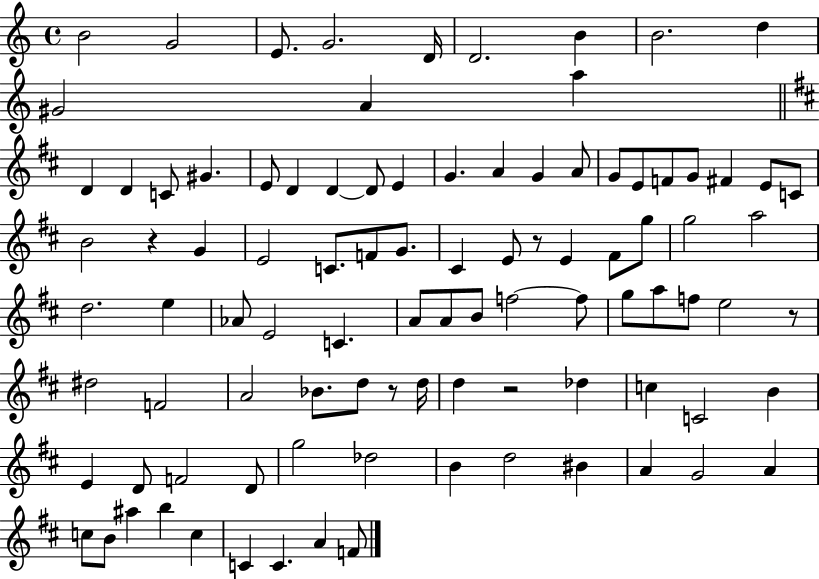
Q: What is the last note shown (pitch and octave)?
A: F4